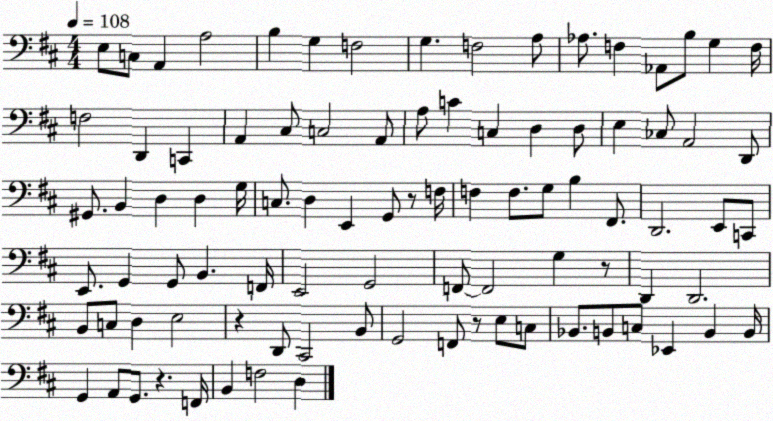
X:1
T:
M:4/4
L:1/8
Q:1/4=108
K:D clef=bass
E, =C, A,,2 A,4 | B,2 G,2 =F,4 | G,3 =F,4 A, | _A,3/2 =F,2 _A,, B, G,2 =F,/2 |
=F,4 D,,2 =C,,2 | A,,2 C, =C,4 A,, | A, =C2 =C,2 D,2 D, | E,2 _C, A,,4 D,, |
^G,,3/2 B,,2 D,2 D,2 =G,/2 | =C,3/2 D,2 E,,2 G,, z =F,/2 | =F,2 =F,3/2 G, B,2 ^F,,3/2 | D,,6 E,, =C,, |
E,,3/2 G,,2 G,, B,,3 =F,,/2 | E,,4 G,,4 | =F,,- =F,,4 G,2 z | D,,2 D,,6 |
B,, =C, D,2 E,4 | z2 D,, C,,4 B,, | G,,4 =F,, z E, =C, | _B,,3/2 =B,, =C, _E,,2 =B,,2 =B,,/2 |
G,,2 A,, G,,3/2 z3 =F,,/2 | B,,2 =F,4 D,2 |]